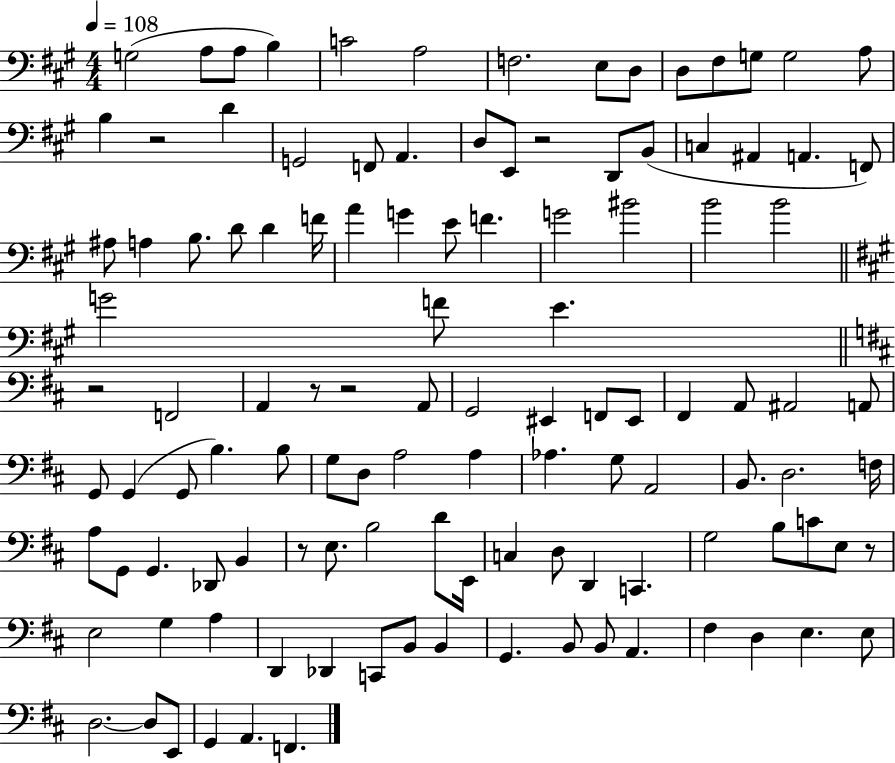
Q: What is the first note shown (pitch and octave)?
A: G3